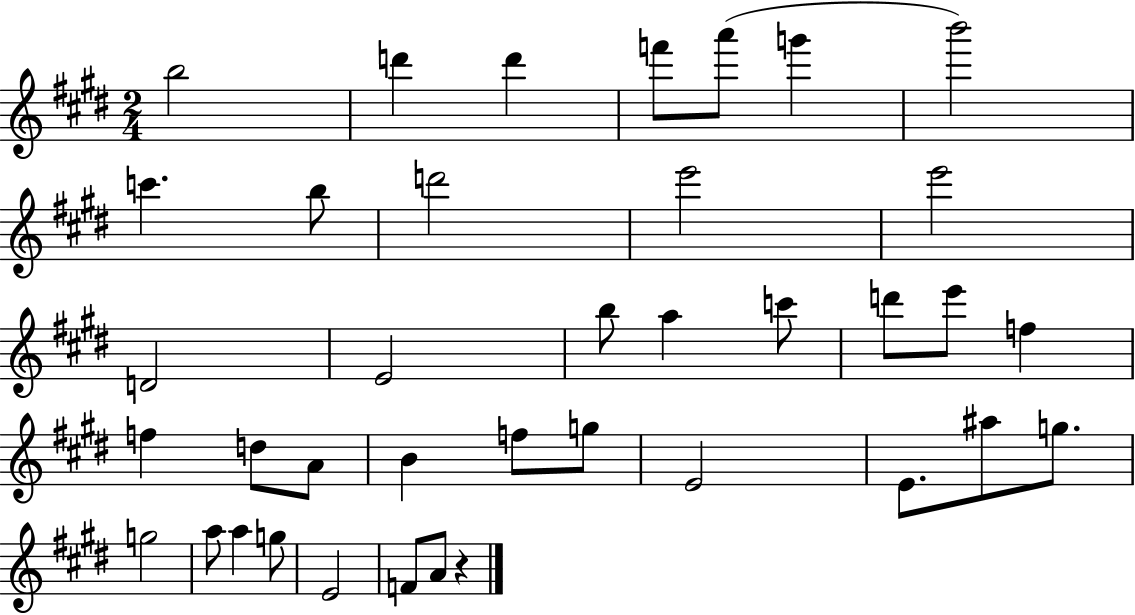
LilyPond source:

{
  \clef treble
  \numericTimeSignature
  \time 2/4
  \key e \major
  b''2 | d'''4 d'''4 | f'''8 a'''8( g'''4 | b'''2) | \break c'''4. b''8 | d'''2 | e'''2 | e'''2 | \break d'2 | e'2 | b''8 a''4 c'''8 | d'''8 e'''8 f''4 | \break f''4 d''8 a'8 | b'4 f''8 g''8 | e'2 | e'8. ais''8 g''8. | \break g''2 | a''8 a''4 g''8 | e'2 | f'8 a'8 r4 | \break \bar "|."
}